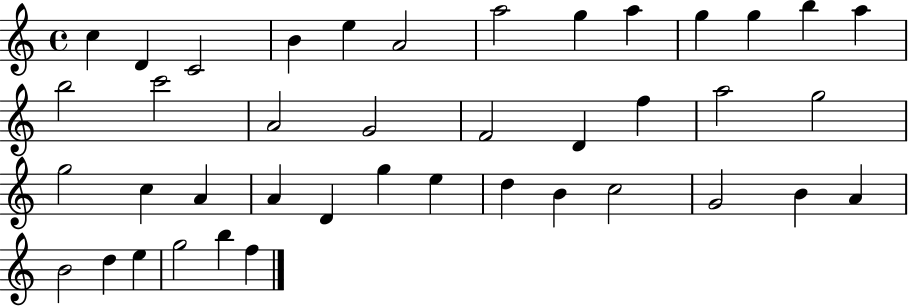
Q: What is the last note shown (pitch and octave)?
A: F5